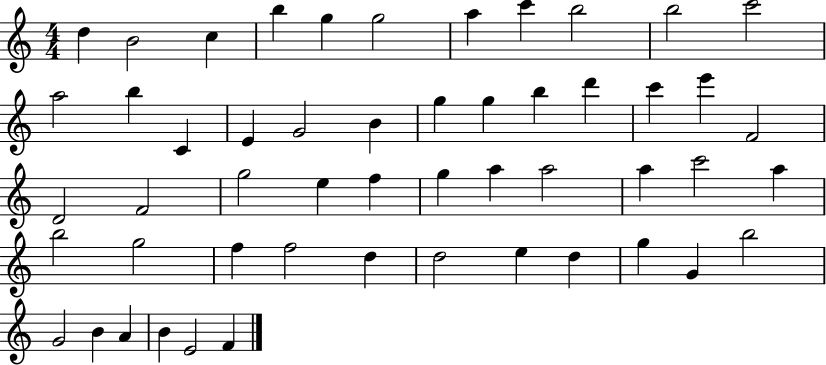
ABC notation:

X:1
T:
M:4/4
L:1/8
K:C
d2 B4 c2 | b2 g2 g4 | a2 c'2 b4 | b4 c'4 |
a4 b2 C2 | E2 G4 B2 | g2 g2 b2 d'2 | c'2 e'2 F4 |
D4 F4 | g4 e2 f2 | g2 a2 a4 | a2 c'4 a2 |
b4 g4 | f2 f4 d2 | d4 e2 d2 | g2 G2 b4 |
G4 B2 A2 | B2 E4 F2 |]